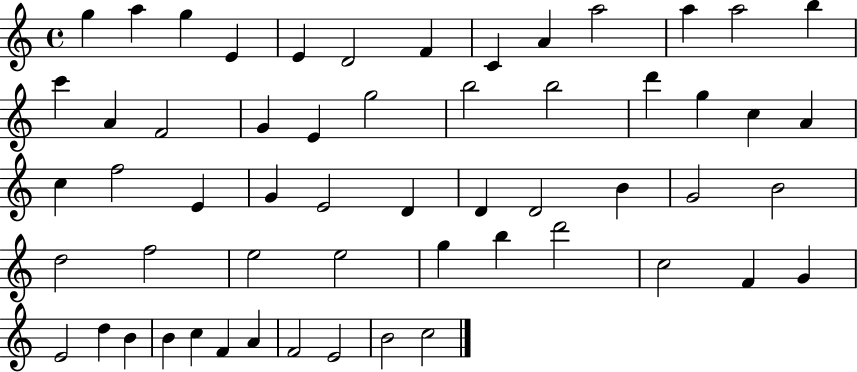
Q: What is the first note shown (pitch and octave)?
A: G5